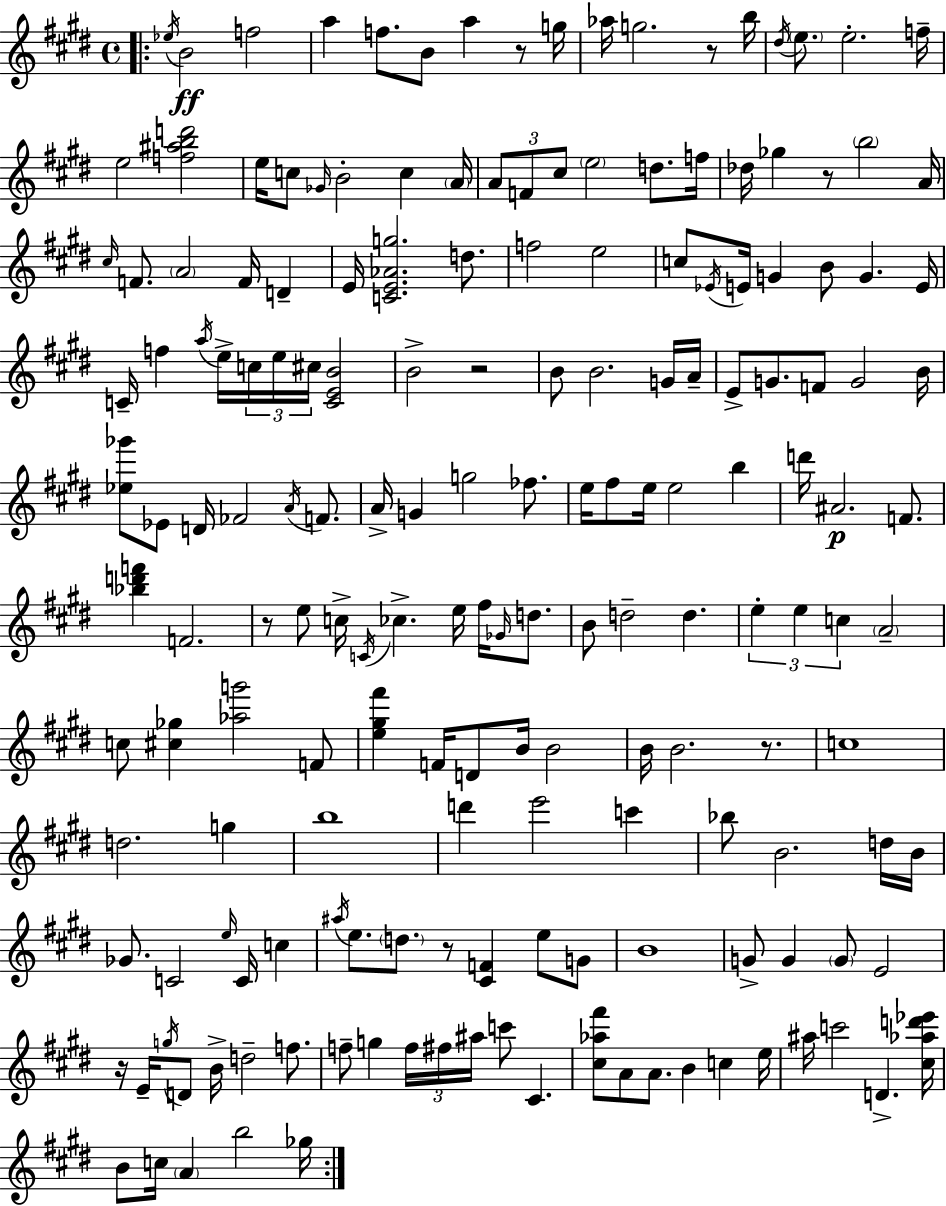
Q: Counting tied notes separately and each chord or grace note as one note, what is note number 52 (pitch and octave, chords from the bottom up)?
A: F5